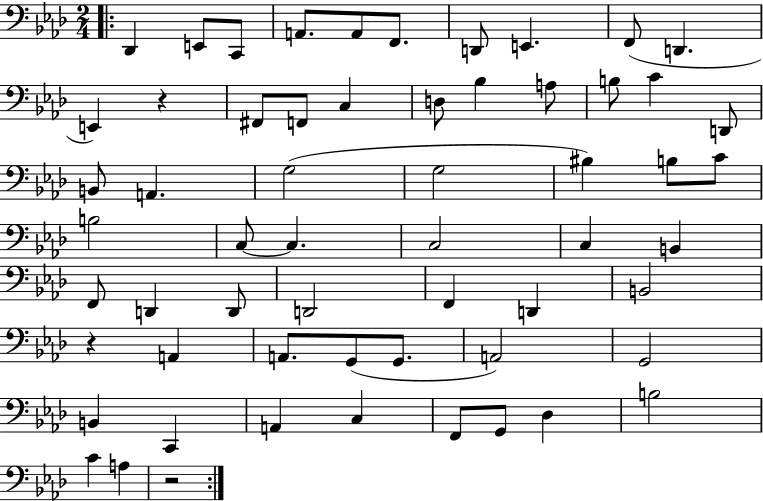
{
  \clef bass
  \numericTimeSignature
  \time 2/4
  \key aes \major
  \repeat volta 2 { \bar ".|:" des,4 e,8 c,8 | a,8. a,8 f,8. | d,8 e,4. | f,8( d,4. | \break e,4) r4 | fis,8 f,8 c4 | d8 bes4 a8 | b8 c'4 d,8 | \break b,8 a,4. | g2( | g2 | bis4) b8 c'8 | \break b2 | c8~ c4. | c2 | c4 b,4 | \break f,8 d,4 d,8 | d,2 | f,4 d,4 | b,2 | \break r4 a,4 | a,8. g,8( g,8. | a,2) | g,2 | \break b,4 c,4 | a,4 c4 | f,8 g,8 des4 | b2 | \break c'4 a4 | r2 | }
}